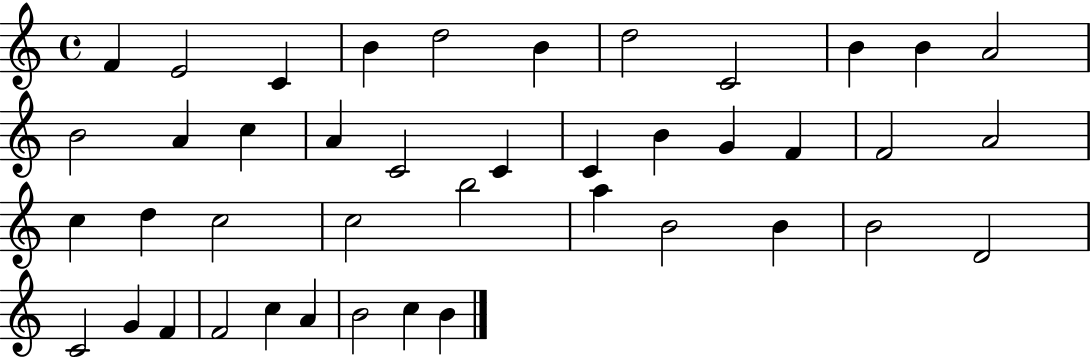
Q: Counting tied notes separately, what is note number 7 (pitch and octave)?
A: D5